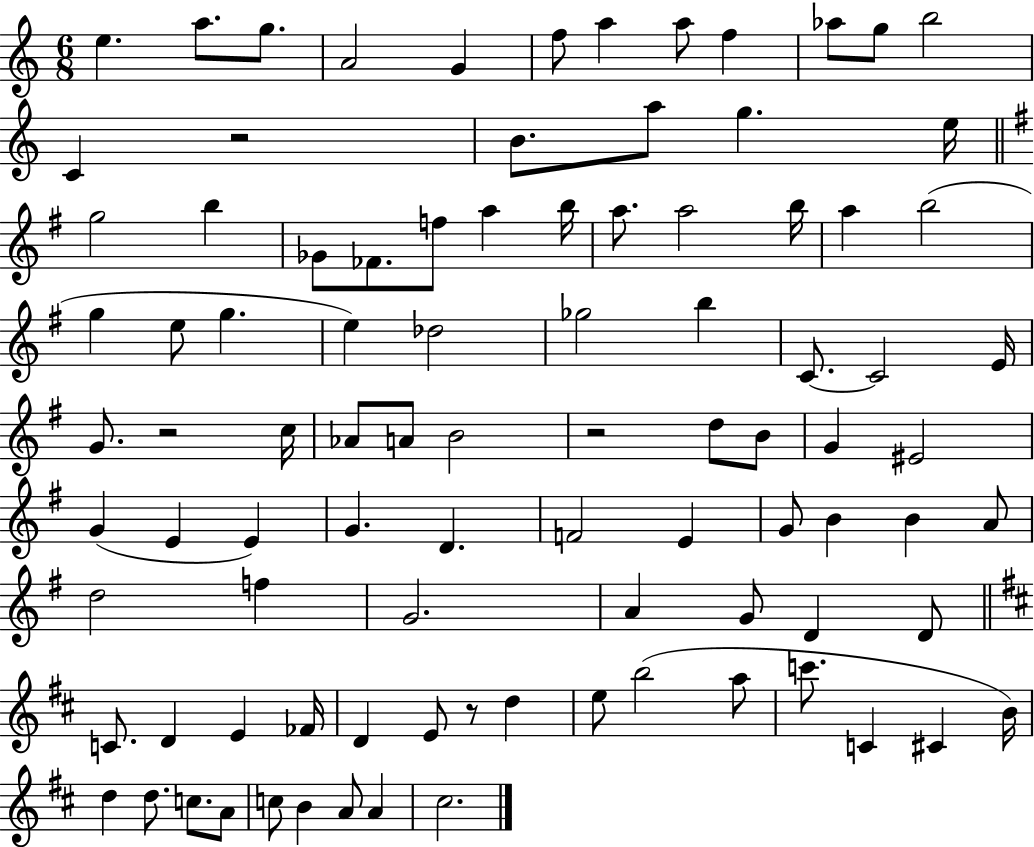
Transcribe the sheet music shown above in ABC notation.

X:1
T:
M:6/8
L:1/8
K:C
e3 a3/2 g3/2 | A4 G2 | f a2 a f2 | _a g b4 |
C2 z4 | B3/2 a g3 e/2 ||
K:Em
g4 b2 | _G _F3/2 =f a2 b/2 | a3/2 a4 b/2 | a2 (b4 |
g2 e g3 | e2) _d4 | _g4 b2 | C3/2- C4 E/2 |
G3/2 z4 c/2 | _A =A B4 | z4 d B | G2 ^E4 |
(G2 E2 E2) | G3 D3 | =F4 E2 | G B2 B2 A |
d4 =f2 | G6 | A2 G D2 D ||
K:Bm
=C3/2 D2 E2 _F/2 | D2 E z d2 | e (b4 a | =c'3/2 =C2 ^C2 B/2) |
d2 d3/2 =c3/2 A | =c B2 A A2 | c6 |]